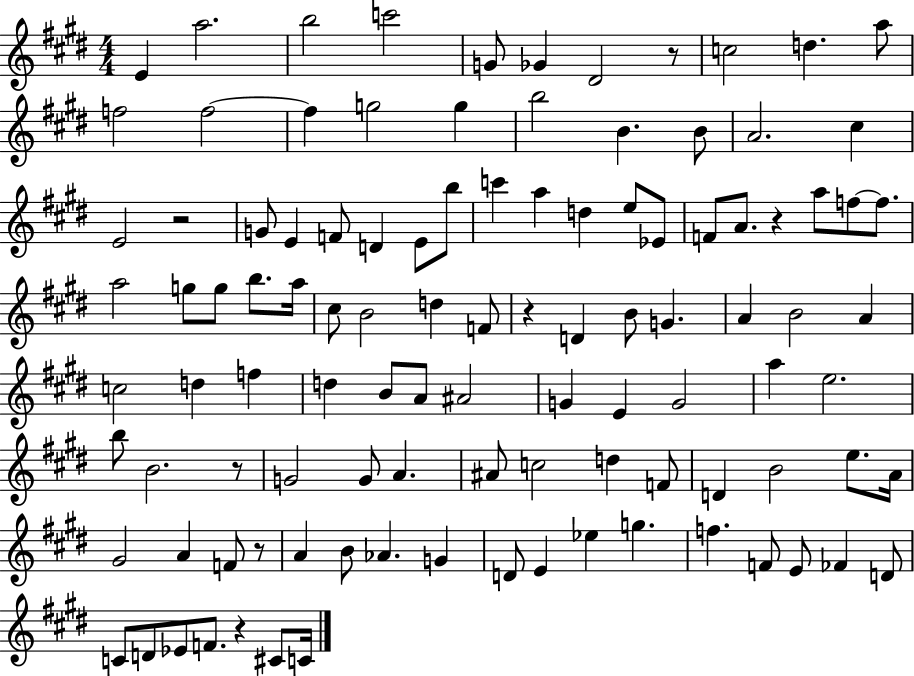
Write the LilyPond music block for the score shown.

{
  \clef treble
  \numericTimeSignature
  \time 4/4
  \key e \major
  e'4 a''2. | b''2 c'''2 | g'8 ges'4 dis'2 r8 | c''2 d''4. a''8 | \break f''2 f''2~ | f''4 g''2 g''4 | b''2 b'4. b'8 | a'2. cis''4 | \break e'2 r2 | g'8 e'4 f'8 d'4 e'8 b''8 | c'''4 a''4 d''4 e''8 ees'8 | f'8 a'8. r4 a''8 f''8~ f''8. | \break a''2 g''8 g''8 b''8. a''16 | cis''8 b'2 d''4 f'8 | r4 d'4 b'8 g'4. | a'4 b'2 a'4 | \break c''2 d''4 f''4 | d''4 b'8 a'8 ais'2 | g'4 e'4 g'2 | a''4 e''2. | \break b''8 b'2. r8 | g'2 g'8 a'4. | ais'8 c''2 d''4 f'8 | d'4 b'2 e''8. a'16 | \break gis'2 a'4 f'8 r8 | a'4 b'8 aes'4. g'4 | d'8 e'4 ees''4 g''4. | f''4. f'8 e'8 fes'4 d'8 | \break c'8 d'8 ees'8 f'8. r4 cis'8 c'16 | \bar "|."
}